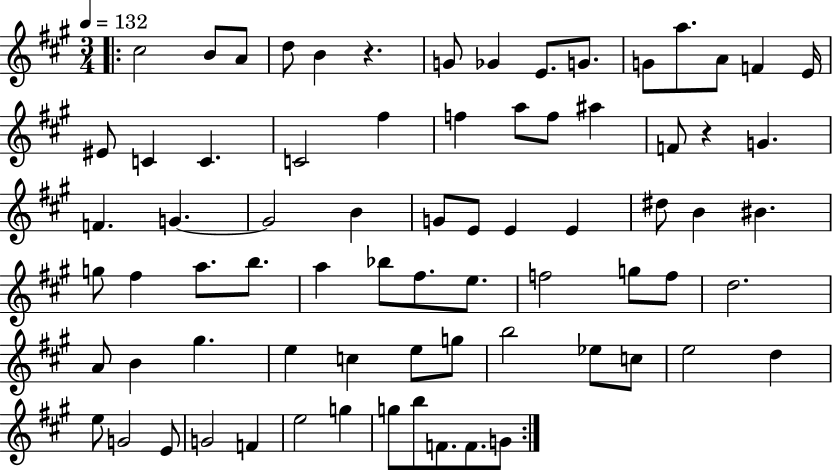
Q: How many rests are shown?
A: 2